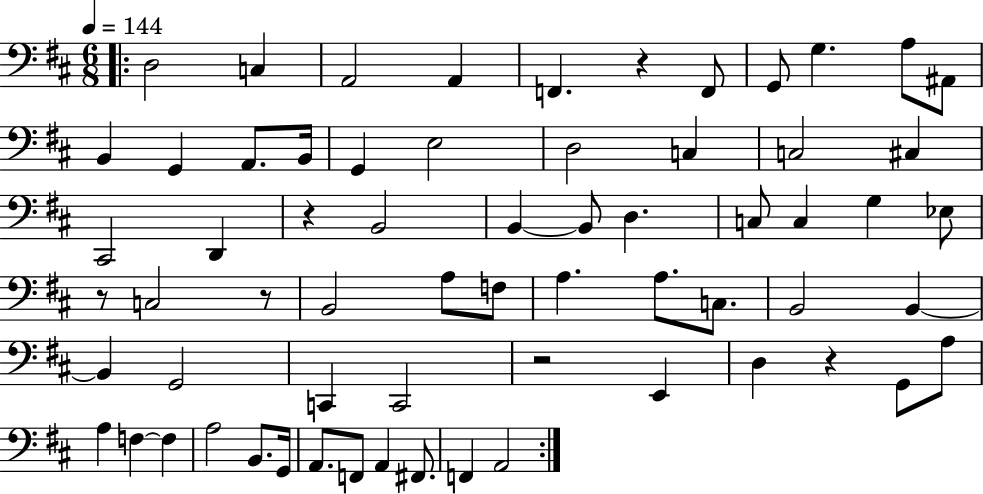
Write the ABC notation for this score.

X:1
T:
M:6/8
L:1/8
Q:1/4=144
K:D clef=bass
|: D,4 =C,2 | A,,4 A,,2 | =F,,3 z2 =F,, | G,, G,3 A, ^A,, |
B,,2 G,,2 A,,3/2 B,,/2 | G,,2 E,4 | D,4 =C,2 | =C,4 ^C,2 |
C,,4 D,,2 | z2 B,,4 | B,,2- B,, D,3 | =C, =C,2 G,2 _E, |
z =C,4 z | B,,4 A, =F, | A,3 A,3/2 =C,3/2 | B,,4 B,,2- |
B,,2 G,,4 | =C,,2 =C,,4 | z4 E,,2 | D,2 z2 G,, A, |
A,2 =F,2- =F,2 | A,4 B,,3/2 G,,/2 | A,,3/2 =F,, A,,2 ^F,,3/2 | =F,,2 A,,4 :|